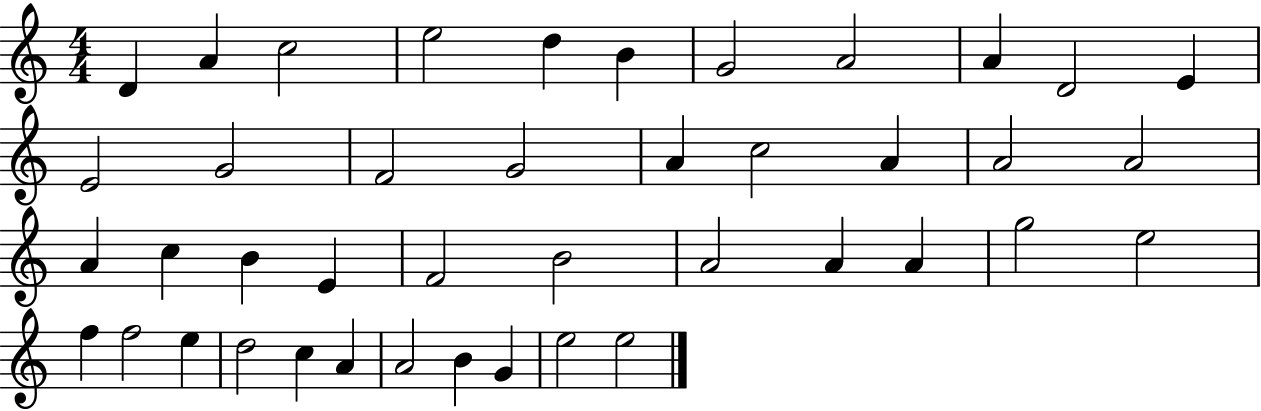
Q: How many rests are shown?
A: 0